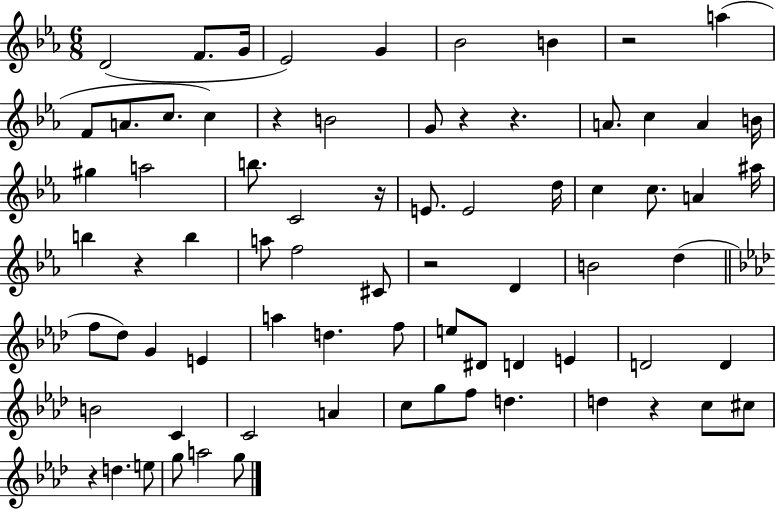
{
  \clef treble
  \numericTimeSignature
  \time 6/8
  \key ees \major
  d'2( f'8. g'16 | ees'2) g'4 | bes'2 b'4 | r2 a''4( | \break f'8 a'8. c''8. c''4) | r4 b'2 | g'8 r4 r4. | a'8. c''4 a'4 b'16 | \break gis''4 a''2 | b''8. c'2 r16 | e'8. e'2 d''16 | c''4 c''8. a'4 ais''16 | \break b''4 r4 b''4 | a''8 f''2 cis'8 | r2 d'4 | b'2 d''4( | \break \bar "||" \break \key aes \major f''8 des''8) g'4 e'4 | a''4 d''4. f''8 | e''8 dis'8 d'4 e'4 | d'2 d'4 | \break b'2 c'4 | c'2 a'4 | c''8 g''8 f''8 d''4. | d''4 r4 c''8 cis''8 | \break r4 d''4. e''8 | g''8 a''2 g''8 | \bar "|."
}